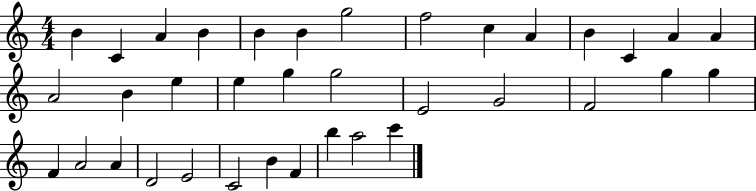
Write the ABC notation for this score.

X:1
T:
M:4/4
L:1/8
K:C
B2 C2 A2 B2 | B2 B2 g4 | f4 c2 A2 | B2 C2 A2 A2 |
A4 B2 e2 | e2 g2 g4 | E4 G4 | F4 g2 g2 |
F2 A4 A2 | D4 E4 | C4 B2 F2 | b2 a4 c'2 |]